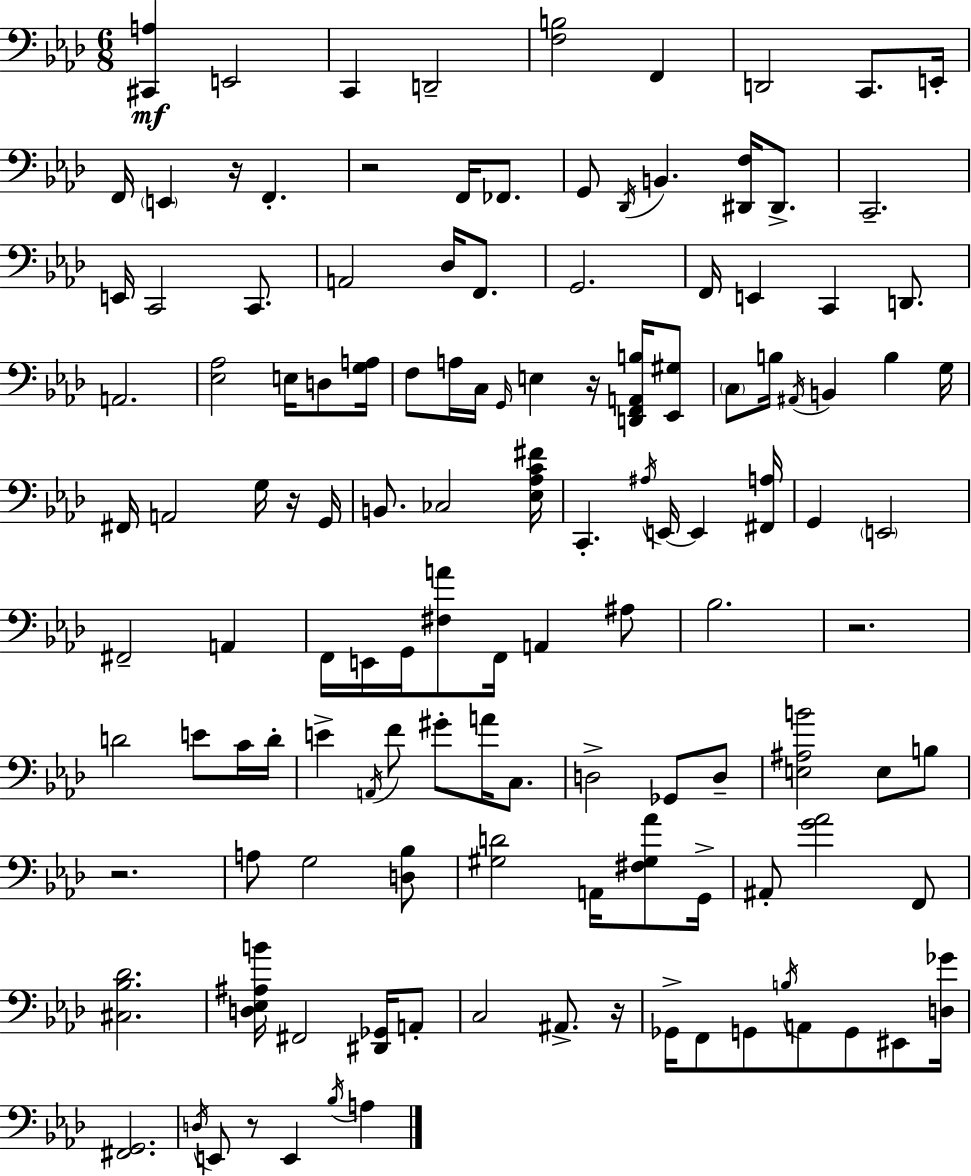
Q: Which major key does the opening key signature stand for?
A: Ab major